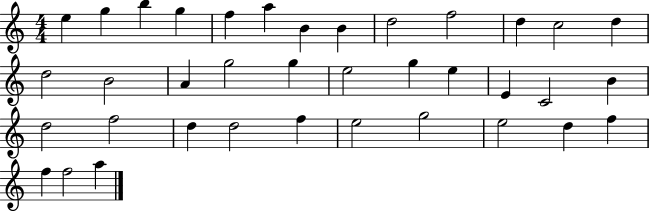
E5/q G5/q B5/q G5/q F5/q A5/q B4/q B4/q D5/h F5/h D5/q C5/h D5/q D5/h B4/h A4/q G5/h G5/q E5/h G5/q E5/q E4/q C4/h B4/q D5/h F5/h D5/q D5/h F5/q E5/h G5/h E5/h D5/q F5/q F5/q F5/h A5/q